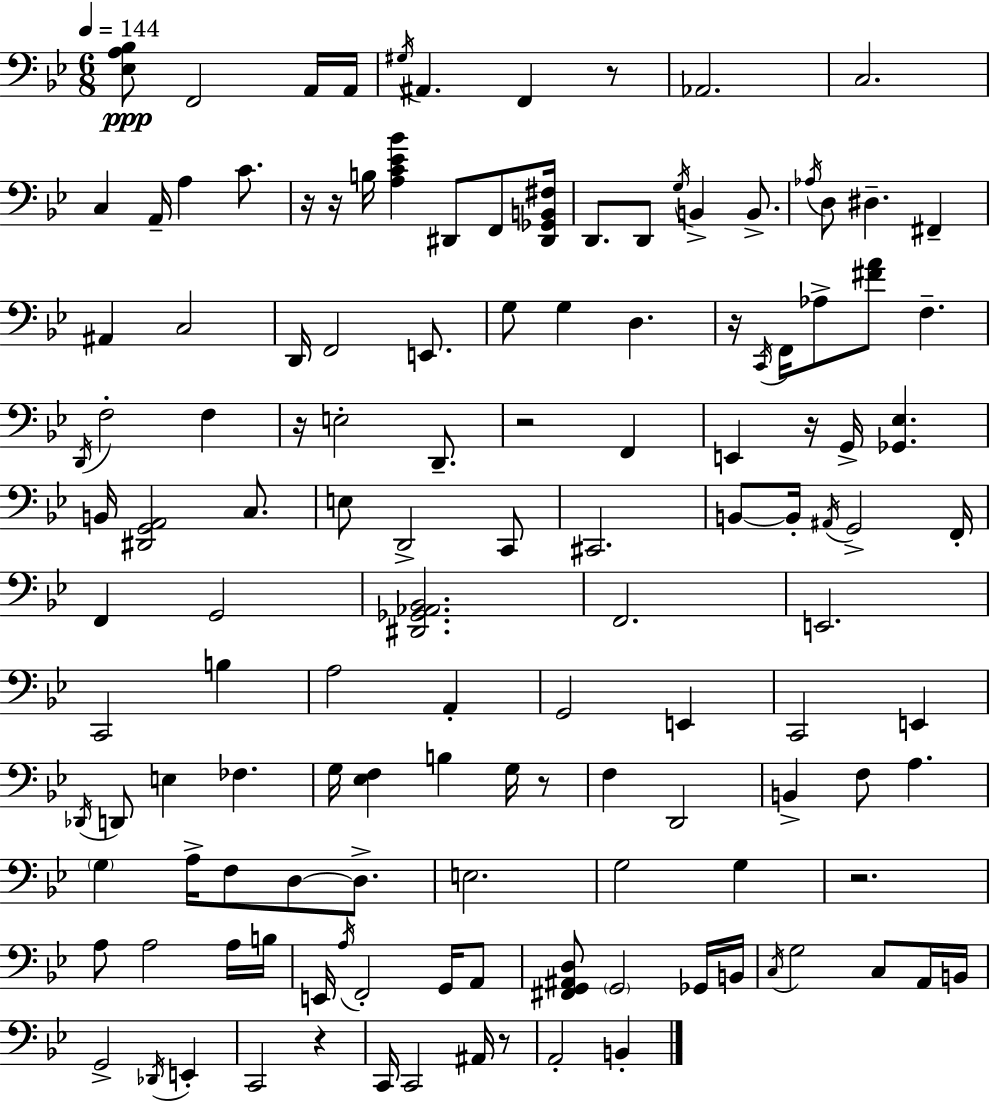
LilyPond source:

{
  \clef bass
  \numericTimeSignature
  \time 6/8
  \key bes \major
  \tempo 4 = 144
  <ees a bes>8\ppp f,2 a,16 a,16 | \acciaccatura { gis16 } ais,4. f,4 r8 | aes,2. | c2. | \break c4 a,16-- a4 c'8. | r16 r16 b16 <a c' ees' bes'>4 dis,8 f,8 <dis, ges, b, fis>16 | d,8. d,8 \acciaccatura { g16 } b,4-> b,8.-> | \acciaccatura { aes16 } d8 dis4.-- fis,4-- | \break ais,4 c2 | d,16 f,2 e,8. | g8 g4 d4. | r16 \acciaccatura { c,16 } f,16 aes8-> <fis' a'>8 f4.-- | \break \acciaccatura { d,16 } f2-. f4 | r16 e2-. d,8.-- | r2 f,4 | e,4 r16 g,16-> <ges, ees>4. | \break b,16 <dis, g, a,>2 c8. | e8 d,2-> c,8 | cis,2. | b,8~ b,16-. \acciaccatura { ais,16 } g,2-> f,16-. | \break f,4 g,2 | <dis, ges, aes, bes,>2. | f,2. | e,2. | \break c,2 b4 | a2 a,4-. | g,2 e,4 | c,2 e,4 | \break \acciaccatura { des,16 } d,8 e4 fes4. | g16 <ees f>4 b4 g16 r8 | f4 d,2 | b,4-> f8 a4. | \break \parenthesize g4 a16-> f8 d8~ d8.-> | e2. | g2 g4 | r2. | \break a8 a2 a16 b16 | e,16 \acciaccatura { a16 } f,2-. g,16 a,8 | <fis, g, ais, d>8 \parenthesize g,2 ges,16 b,16 | \acciaccatura { c16 } g2 c8 a,16 b,16 | \break g,2-> \acciaccatura { des,16 } e,4-. | c,2 r4 | c,16 c,2 ais,16 r8 | a,2-. b,4-. | \break \bar "|."
}